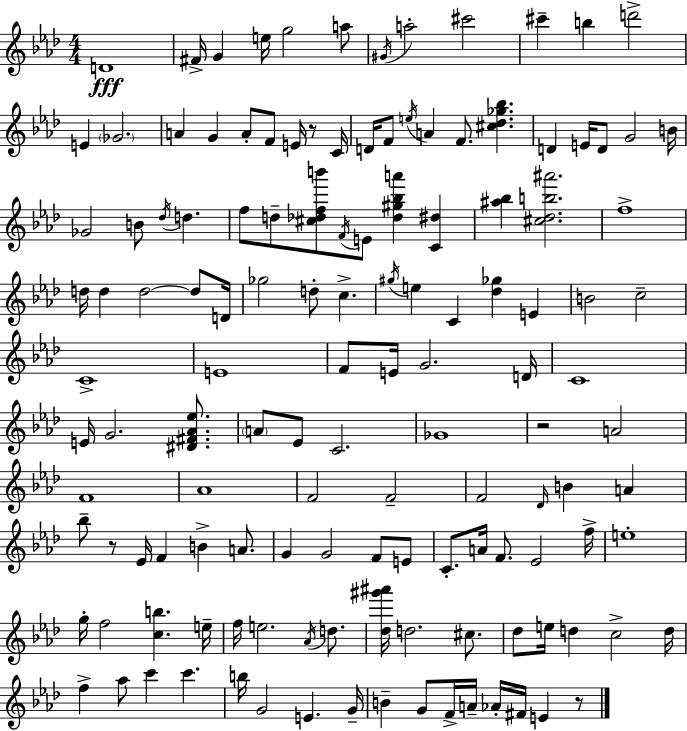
{
  \clef treble
  \numericTimeSignature
  \time 4/4
  \key f \minor
  d'1\fff | fis'16-> g'4 e''16 g''2 a''8 | \acciaccatura { gis'16 } a''2-. cis'''2 | cis'''4-- b''4 d'''2-> | \break e'4 \parenthesize ges'2. | a'4 g'4 a'8-. f'8 e'16 r8 c'16 | d'16 f'8 \acciaccatura { e''16 } a'4 f'8. <cis'' des'' ges'' bes''>4. | d'4 e'16 d'8 g'2 b'16 | \break ges'2 b'8 \acciaccatura { des''16 } d''4. | f''8 d''8-- <cis'' des'' f'' b'''>8 \acciaccatura { f'16 } e'8 <des'' gis'' bes'' a'''>4 <c' dis''>4 | <ais'' bes''>4 <cis'' des'' b'' ais'''>2. | f''1-> | \break d''16 d''4 d''2~ d''8 d'16 | ges''2 d''8-. c''4.-> | \acciaccatura { gis''16 } e''4 c'4 <des'' ges''>4 e'4 | b'2 c''2-- | \break c'1-> | e'1 | f'8 e'16 g'2. d'16 | c'1 | \break e'16 g'2. <dis' fis' aes' ees''>8. | \parenthesize a'8 ees'8 c'2. | ges'1 | r2 a'2 | \break f'1 | aes'1 | f'2 f'2-- | f'2 \grace { des'16 } b'4 a'4 | \break bes''8-- r8 ees'16 f'4 b'4-> a'8. | g'4 g'2 f'8 e'8 | c'8.-. a'16 f'8. ees'2 f''16-> | e''1-. | \break g''16-. f''2 <c'' b''>4. e''16-- | f''16 e''2. \acciaccatura { aes'16 } d''8. | <des'' gis''' ais'''>16 d''2. cis''8. | des''8 e''16 d''4 c''2-> d''16 | \break f''4-> aes''8 c'''4 c'''4. | b''16 g'2 e'4. g'16-- | b'4-- g'8 f'16-> a'16-- aes'16-. fis'16 e'4 r8 | \bar "|."
}